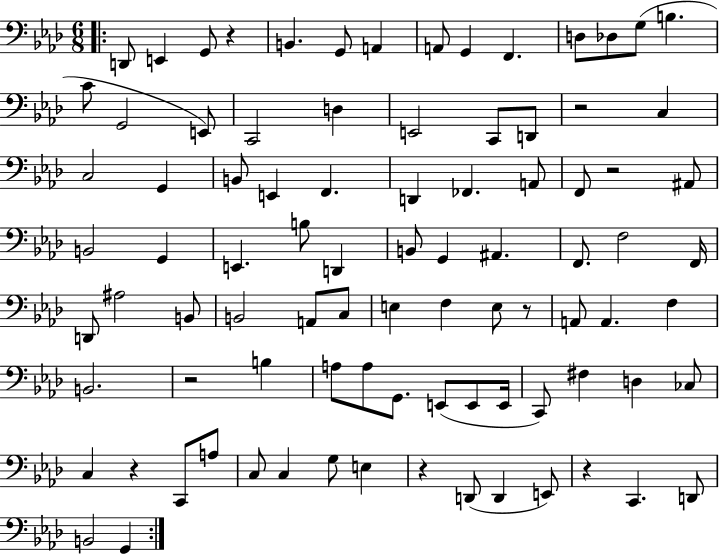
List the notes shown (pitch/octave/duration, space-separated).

D2/e E2/q G2/e R/q B2/q. G2/e A2/q A2/e G2/q F2/q. D3/e Db3/e G3/e B3/q. C4/e G2/h E2/e C2/h D3/q E2/h C2/e D2/e R/h C3/q C3/h G2/q B2/e E2/q F2/q. D2/q Fb2/q. A2/e F2/e R/h A#2/e B2/h G2/q E2/q. B3/e D2/q B2/e G2/q A#2/q. F2/e. F3/h F2/s D2/e A#3/h B2/e B2/h A2/e C3/e E3/q F3/q E3/e R/e A2/e A2/q. F3/q B2/h. R/h B3/q A3/e A3/e G2/e. E2/e E2/e E2/s C2/e F#3/q D3/q Cb3/e C3/q R/q C2/e A3/e C3/e C3/q G3/e E3/q R/q D2/e D2/q E2/e R/q C2/q. D2/e B2/h G2/q